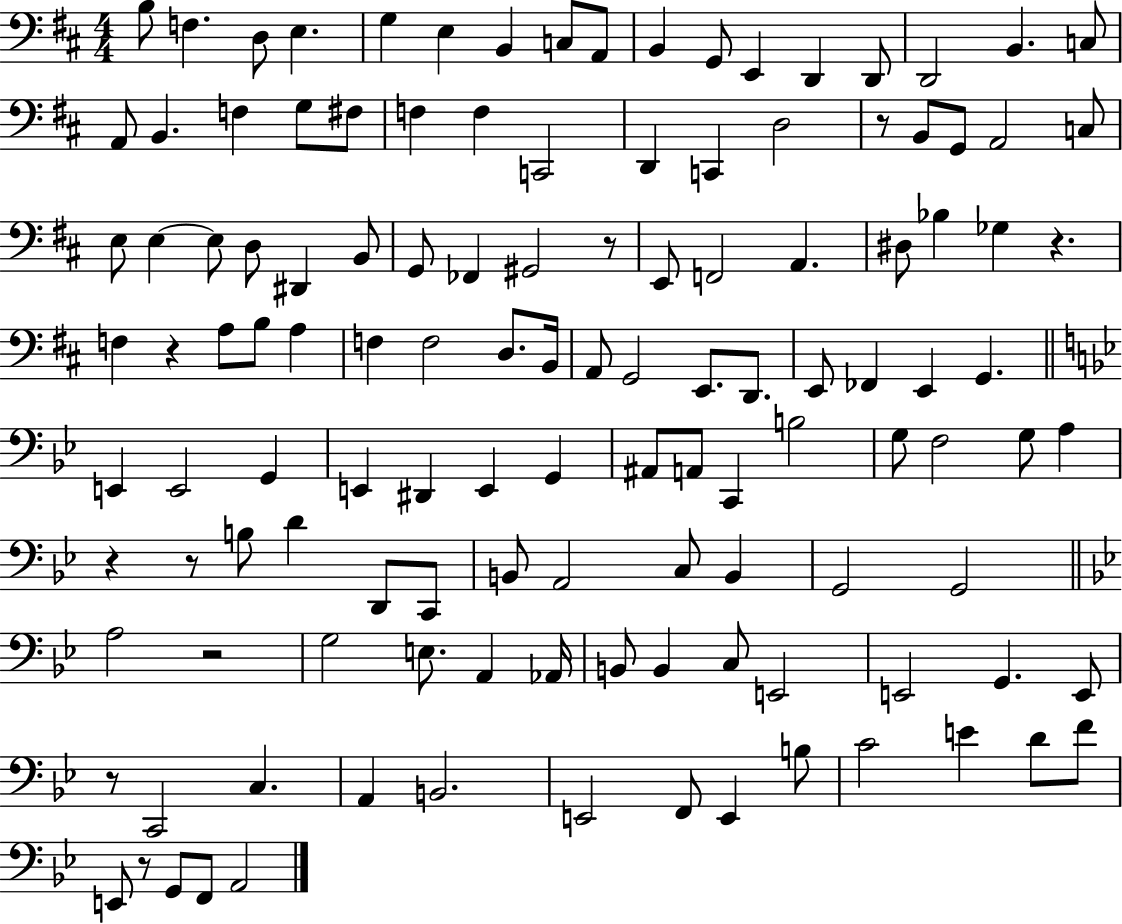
B3/e F3/q. D3/e E3/q. G3/q E3/q B2/q C3/e A2/e B2/q G2/e E2/q D2/q D2/e D2/h B2/q. C3/e A2/e B2/q. F3/q G3/e F#3/e F3/q F3/q C2/h D2/q C2/q D3/h R/e B2/e G2/e A2/h C3/e E3/e E3/q E3/e D3/e D#2/q B2/e G2/e Fb2/q G#2/h R/e E2/e F2/h A2/q. D#3/e Bb3/q Gb3/q R/q. F3/q R/q A3/e B3/e A3/q F3/q F3/h D3/e. B2/s A2/e G2/h E2/e. D2/e. E2/e Fb2/q E2/q G2/q. E2/q E2/h G2/q E2/q D#2/q E2/q G2/q A#2/e A2/e C2/q B3/h G3/e F3/h G3/e A3/q R/q R/e B3/e D4/q D2/e C2/e B2/e A2/h C3/e B2/q G2/h G2/h A3/h R/h G3/h E3/e. A2/q Ab2/s B2/e B2/q C3/e E2/h E2/h G2/q. E2/e R/e C2/h C3/q. A2/q B2/h. E2/h F2/e E2/q B3/e C4/h E4/q D4/e F4/e E2/e R/e G2/e F2/e A2/h